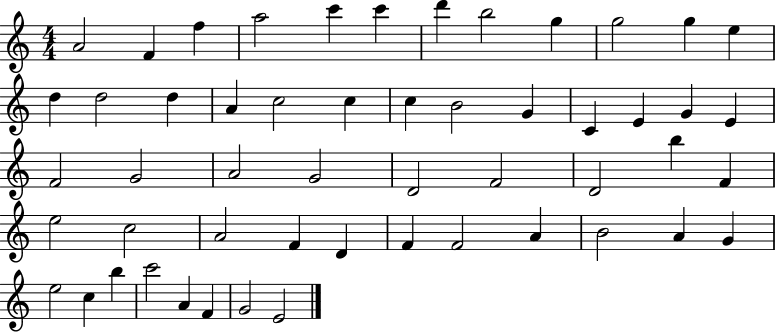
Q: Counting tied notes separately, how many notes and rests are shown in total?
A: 53